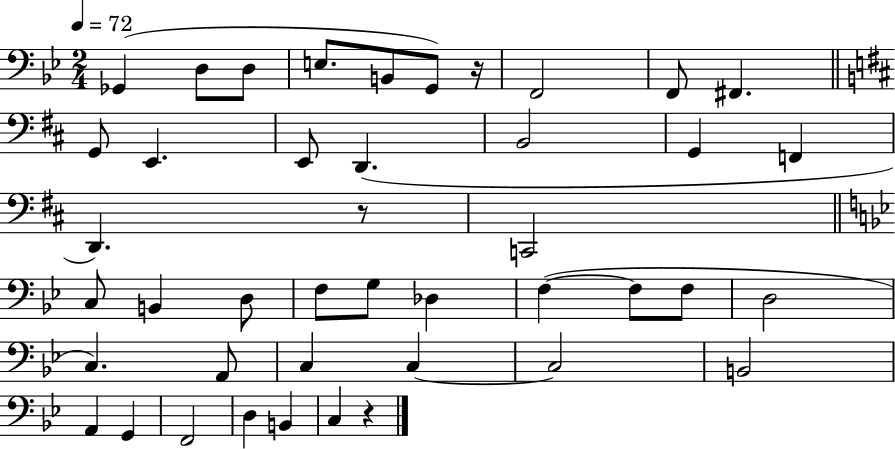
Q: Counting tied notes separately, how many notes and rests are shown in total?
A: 43